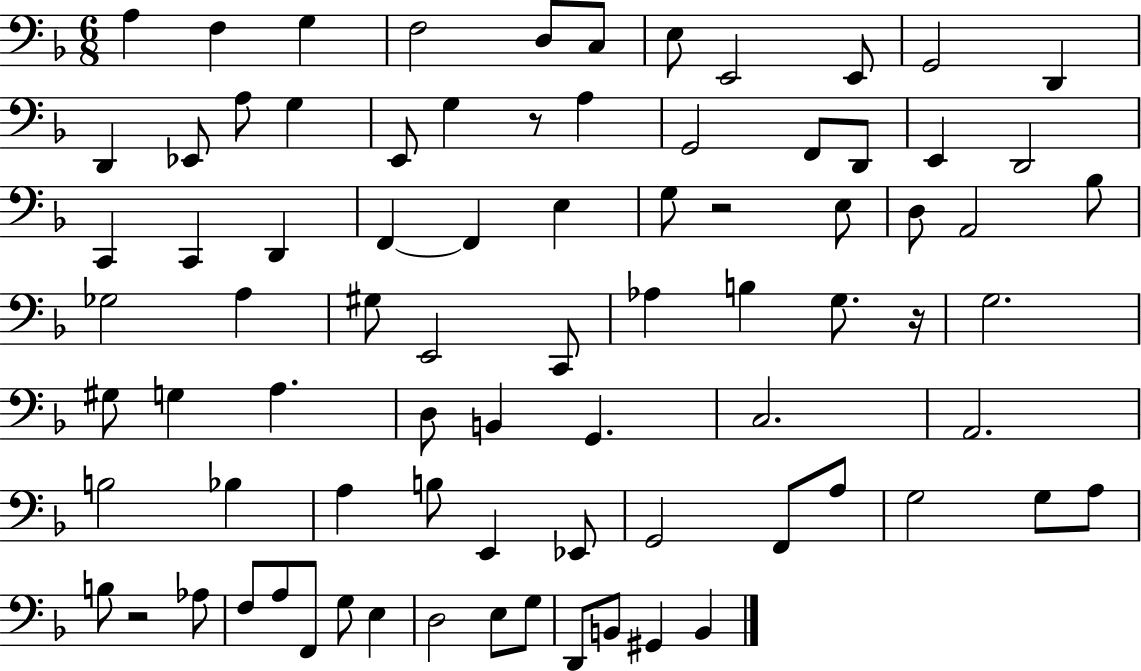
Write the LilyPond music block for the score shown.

{
  \clef bass
  \numericTimeSignature
  \time 6/8
  \key f \major
  a4 f4 g4 | f2 d8 c8 | e8 e,2 e,8 | g,2 d,4 | \break d,4 ees,8 a8 g4 | e,8 g4 r8 a4 | g,2 f,8 d,8 | e,4 d,2 | \break c,4 c,4 d,4 | f,4~ f,4 e4 | g8 r2 e8 | d8 a,2 bes8 | \break ges2 a4 | gis8 e,2 c,8 | aes4 b4 g8. r16 | g2. | \break gis8 g4 a4. | d8 b,4 g,4. | c2. | a,2. | \break b2 bes4 | a4 b8 e,4 ees,8 | g,2 f,8 a8 | g2 g8 a8 | \break b8 r2 aes8 | f8 a8 f,8 g8 e4 | d2 e8 g8 | d,8 b,8 gis,4 b,4 | \break \bar "|."
}